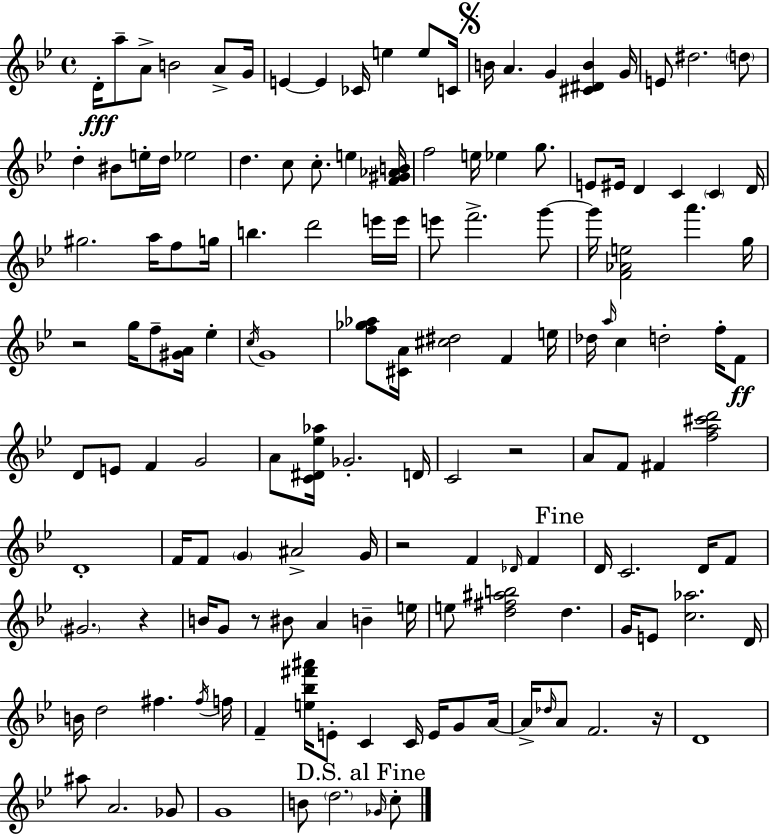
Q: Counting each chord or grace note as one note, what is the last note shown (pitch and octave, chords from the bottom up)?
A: C5